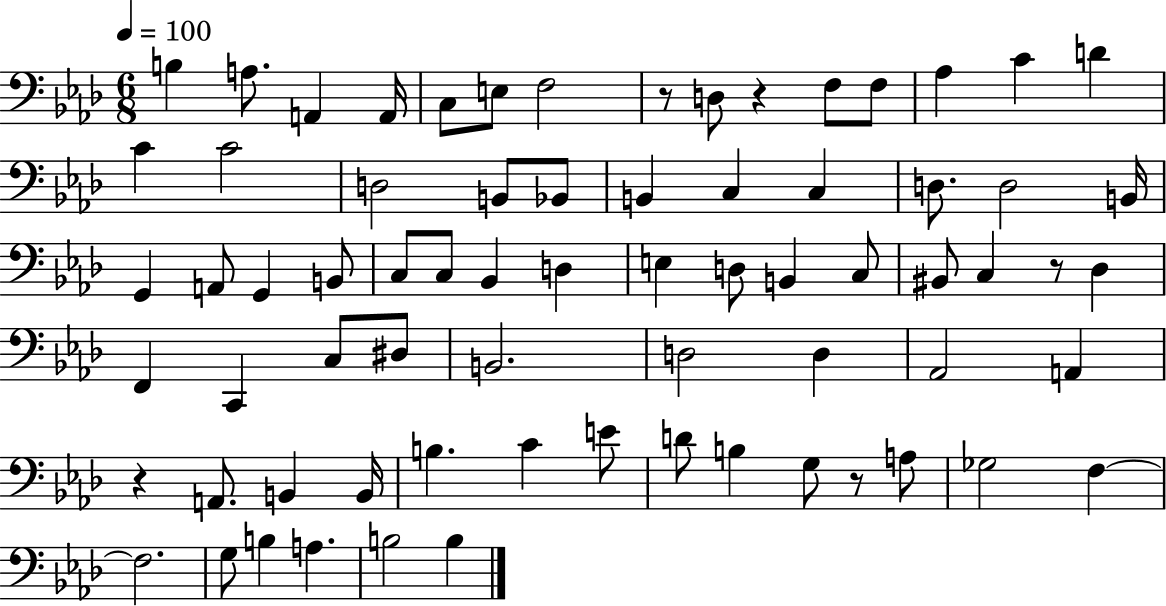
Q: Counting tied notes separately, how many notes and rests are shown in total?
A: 71